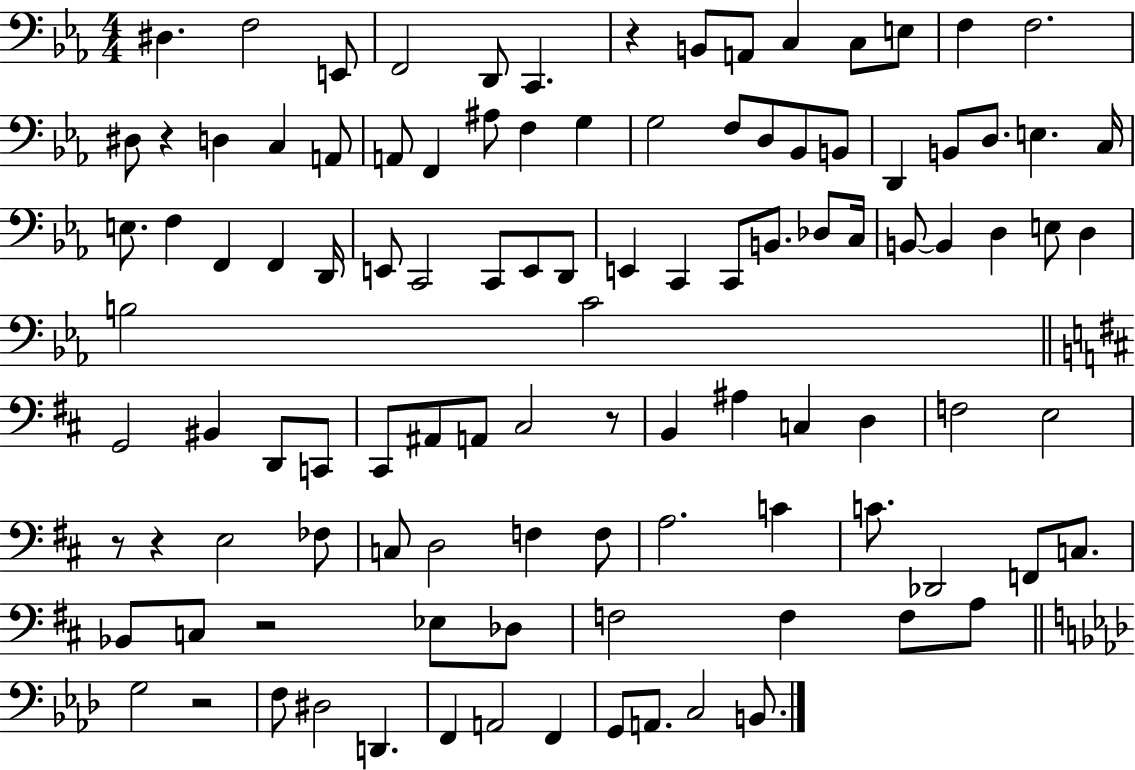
{
  \clef bass
  \numericTimeSignature
  \time 4/4
  \key ees \major
  dis4. f2 e,8 | f,2 d,8 c,4. | r4 b,8 a,8 c4 c8 e8 | f4 f2. | \break dis8 r4 d4 c4 a,8 | a,8 f,4 ais8 f4 g4 | g2 f8 d8 bes,8 b,8 | d,4 b,8 d8. e4. c16 | \break e8. f4 f,4 f,4 d,16 | e,8 c,2 c,8 e,8 d,8 | e,4 c,4 c,8 b,8. des8 c16 | b,8~ b,4 d4 e8 d4 | \break b2 c'2 | \bar "||" \break \key d \major g,2 bis,4 d,8 c,8 | cis,8 ais,8 a,8 cis2 r8 | b,4 ais4 c4 d4 | f2 e2 | \break r8 r4 e2 fes8 | c8 d2 f4 f8 | a2. c'4 | c'8. des,2 f,8 c8. | \break bes,8 c8 r2 ees8 des8 | f2 f4 f8 a8 | \bar "||" \break \key aes \major g2 r2 | f8 dis2 d,4. | f,4 a,2 f,4 | g,8 a,8. c2 b,8. | \break \bar "|."
}